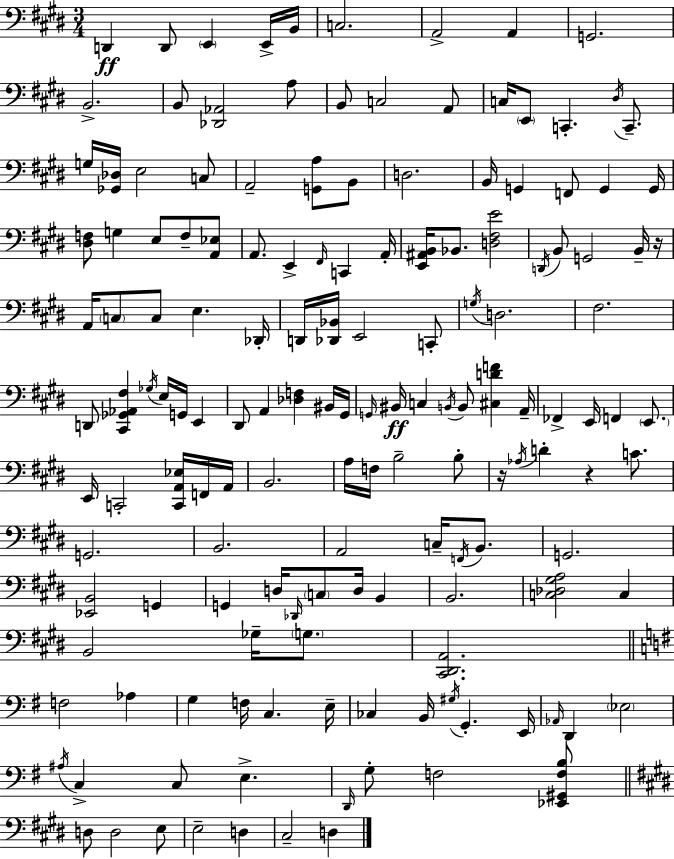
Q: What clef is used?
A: bass